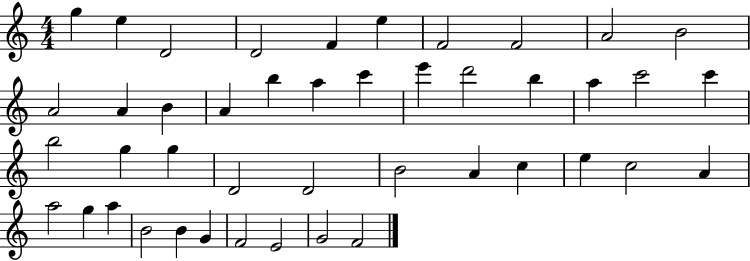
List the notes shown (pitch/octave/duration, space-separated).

G5/q E5/q D4/h D4/h F4/q E5/q F4/h F4/h A4/h B4/h A4/h A4/q B4/q A4/q B5/q A5/q C6/q E6/q D6/h B5/q A5/q C6/h C6/q B5/h G5/q G5/q D4/h D4/h B4/h A4/q C5/q E5/q C5/h A4/q A5/h G5/q A5/q B4/h B4/q G4/q F4/h E4/h G4/h F4/h